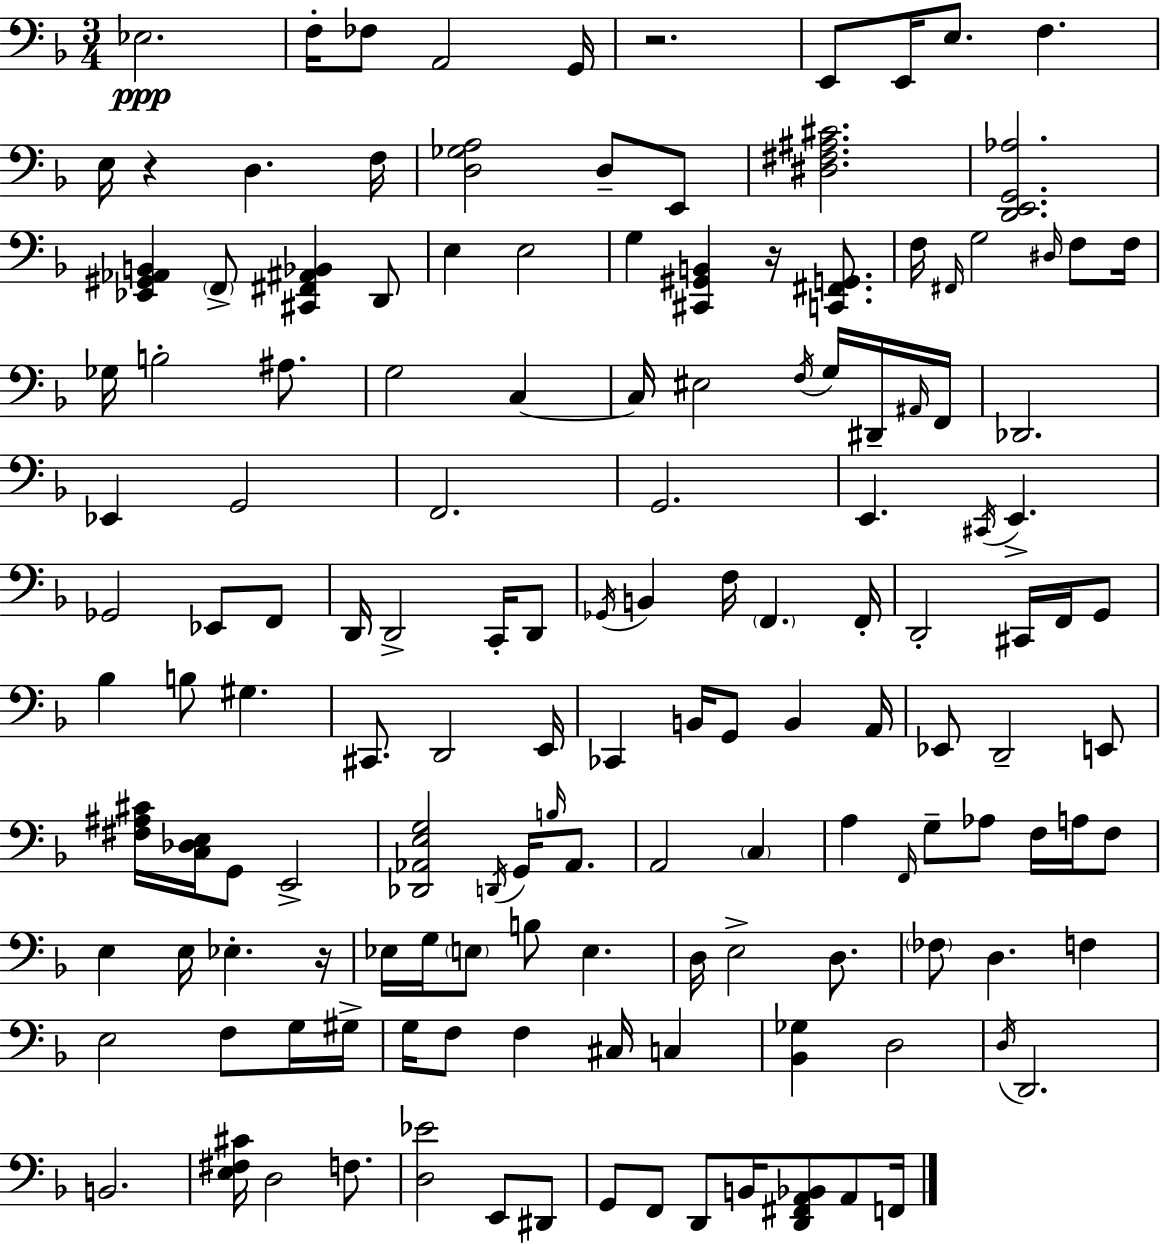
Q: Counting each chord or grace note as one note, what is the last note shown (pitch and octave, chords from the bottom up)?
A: F2